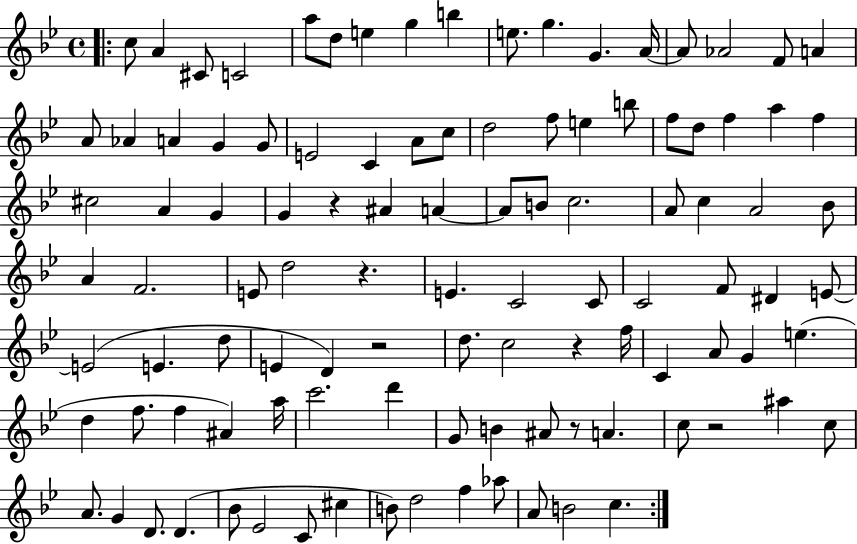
C5/e A4/q C#4/e C4/h A5/e D5/e E5/q G5/q B5/q E5/e. G5/q. G4/q. A4/s A4/e Ab4/h F4/e A4/q A4/e Ab4/q A4/q G4/q G4/e E4/h C4/q A4/e C5/e D5/h F5/e E5/q B5/e F5/e D5/e F5/q A5/q F5/q C#5/h A4/q G4/q G4/q R/q A#4/q A4/q A4/e B4/e C5/h. A4/e C5/q A4/h Bb4/e A4/q F4/h. E4/e D5/h R/q. E4/q. C4/h C4/e C4/h F4/e D#4/q E4/e E4/h E4/q. D5/e E4/q D4/q R/h D5/e. C5/h R/q F5/s C4/q A4/e G4/q E5/q. D5/q F5/e. F5/q A#4/q A5/s C6/h. D6/q G4/e B4/q A#4/e R/e A4/q. C5/e R/h A#5/q C5/e A4/e. G4/q D4/e. D4/q. Bb4/e Eb4/h C4/e C#5/q B4/e D5/h F5/q Ab5/e A4/e B4/h C5/q.